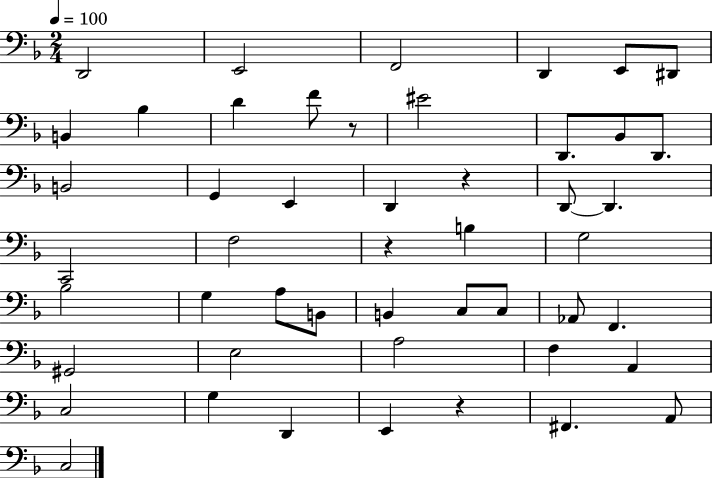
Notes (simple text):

D2/h E2/h F2/h D2/q E2/e D#2/e B2/q Bb3/q D4/q F4/e R/e E#4/h D2/e. Bb2/e D2/e. B2/h G2/q E2/q D2/q R/q D2/e D2/q. C2/h F3/h R/q B3/q G3/h Bb3/h G3/q A3/e B2/e B2/q C3/e C3/e Ab2/e F2/q. G#2/h E3/h A3/h F3/q A2/q C3/h G3/q D2/q E2/q R/q F#2/q. A2/e C3/h